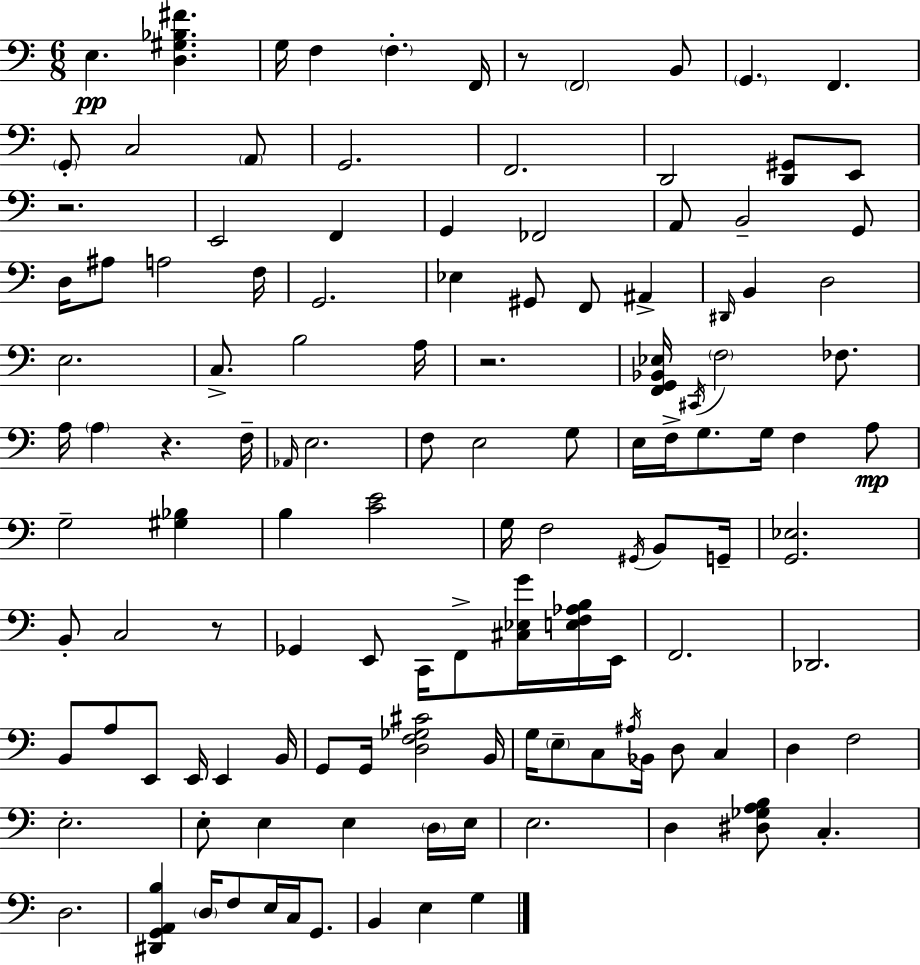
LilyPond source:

{
  \clef bass
  \numericTimeSignature
  \time 6/8
  \key c \major
  e4.\pp <d gis bes fis'>4. | g16 f4 \parenthesize f4.-. f,16 | r8 \parenthesize f,2 b,8 | \parenthesize g,4. f,4. | \break \parenthesize g,8-. c2 \parenthesize a,8 | g,2. | f,2. | d,2 <d, gis,>8 e,8 | \break r2. | e,2 f,4 | g,4 fes,2 | a,8 b,2-- g,8 | \break d16 ais8 a2 f16 | g,2. | ees4 gis,8 f,8 ais,4-> | \grace { dis,16 } b,4 d2 | \break e2. | c8.-> b2 a16 | r2. | <f, g, bes, ees>16 \acciaccatura { cis,16 } \parenthesize f2 fes8. | \break a16 \parenthesize a4 r4. f16-- | \grace { aes,16 } e2. | f8 e2 g8 | e16 f16-> g8. g16 f4 a8\mp | \break g2-- <gis bes>4 | b4 <c' e'>2 | g16 f2 \acciaccatura { gis,16 } b,8 g,16-- | <g, ees>2. | \break b,8-. c2 r8 | ges,4 e,8 c,16 f,8-> <cis ees g'>16 <e f aes b>16 e,16 | f,2. | des,2. | \break b,8 a8 e,8 e,16 e,4 b,16 | g,8 g,16 <d f ges cis'>2 b,16 | g16 \parenthesize e8-- c8 \acciaccatura { ais16 } bes,16 d8 c4 | d4 f2 | \break e2.-. | e8-. e4 e4 \parenthesize d16 e16 | e2. | d4 <dis ges a b>8 c4.-. | \break d2. | <dis, g, a, b>4 \parenthesize d16 f8 e16 c16 g,8. | b,4 e4 g4 | \bar "|."
}